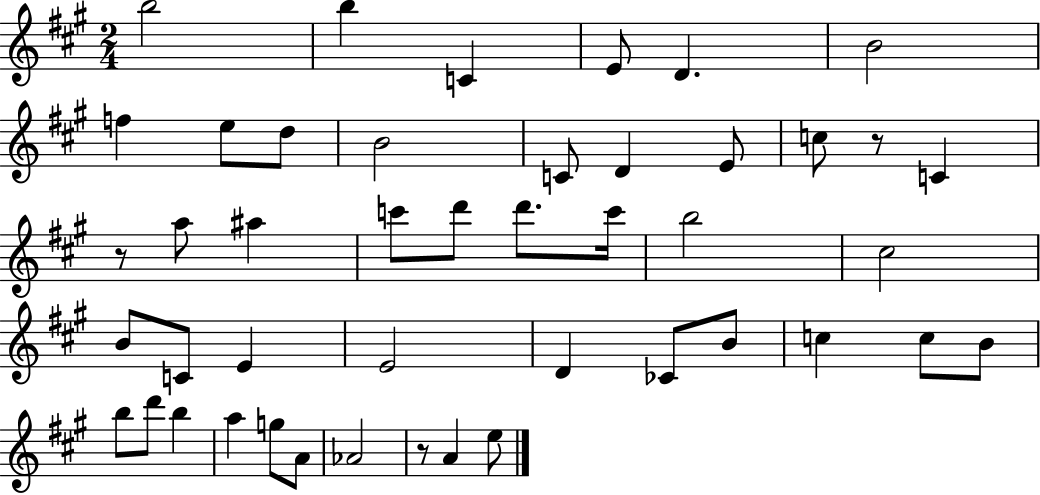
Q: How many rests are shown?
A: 3